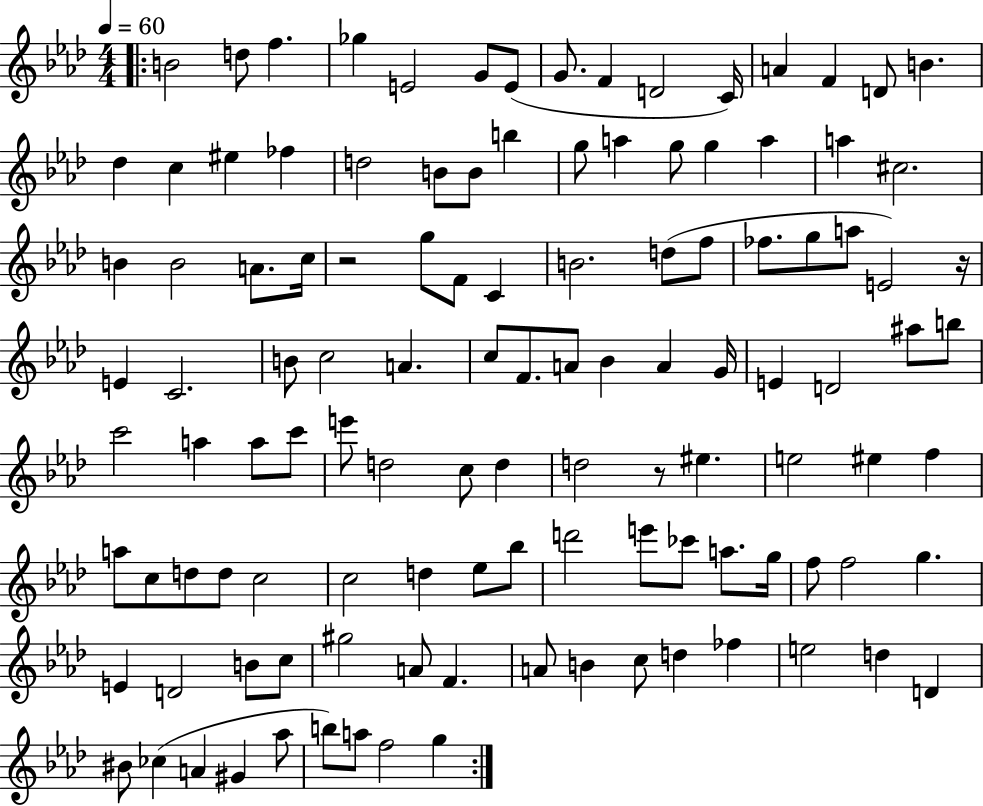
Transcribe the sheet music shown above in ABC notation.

X:1
T:
M:4/4
L:1/8
Q:1/4=60
K:Ab
|: =B4 =d f3 | _g2 =E4 =G (=E | G3/2 F2 =D4 C/2) | =A2 F2 =D =B3 |
d2 c2 ^e2 _f2 | =d4 =B =B =b2 | g =a2 g g2 =a2 | =a2 ^c6 |
=B2 =B4 =A3/2 c/2 | z4 g F C2 | =B6 (=d f | _f3/2 g =a =E4) z/2 |
=E2 C6 | =B c4 =A3 | c F3/2 =A B2 =A2 G/2 | =E2 =D4 ^a =b |
c'4 =a2 =a c' | =e' =d4 c =d2 | =d4 z ^e3 | =e4 ^e2 f2 |
=a c =d =d c4 | c4 =d2 e b | =d'4 =e' _c' =a3/2 g/2 | f f4 g3 |
=E2 =D4 =B c | ^g4 =A F3 | =A =B2 c =d2 _f2 | =e4 =d2 =D2 |
^B (_c2 =A2 ^G2 _a | =b) =a f4 g2 :|